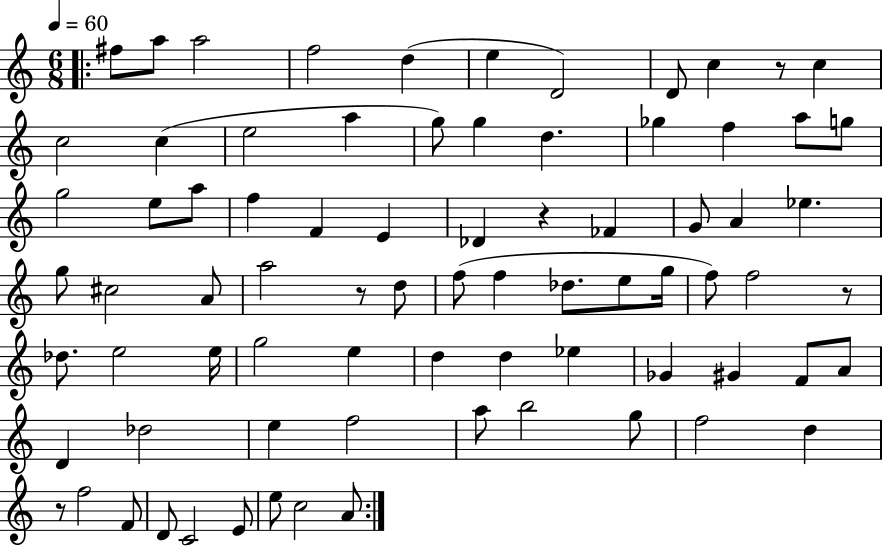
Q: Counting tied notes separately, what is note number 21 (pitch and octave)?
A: G5